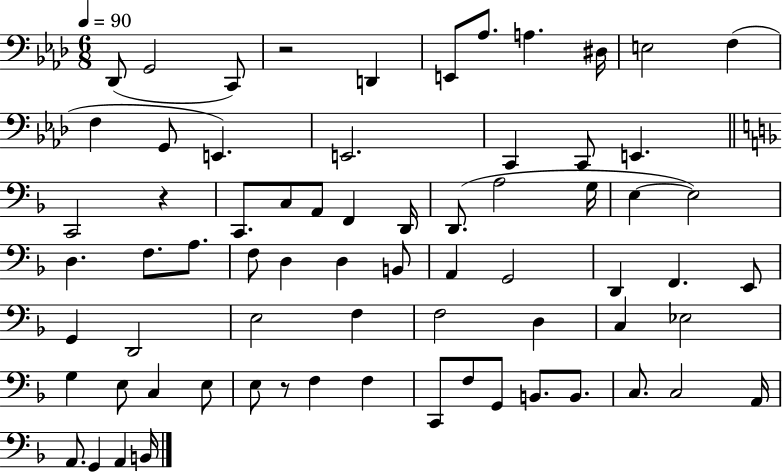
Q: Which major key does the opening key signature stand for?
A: Ab major